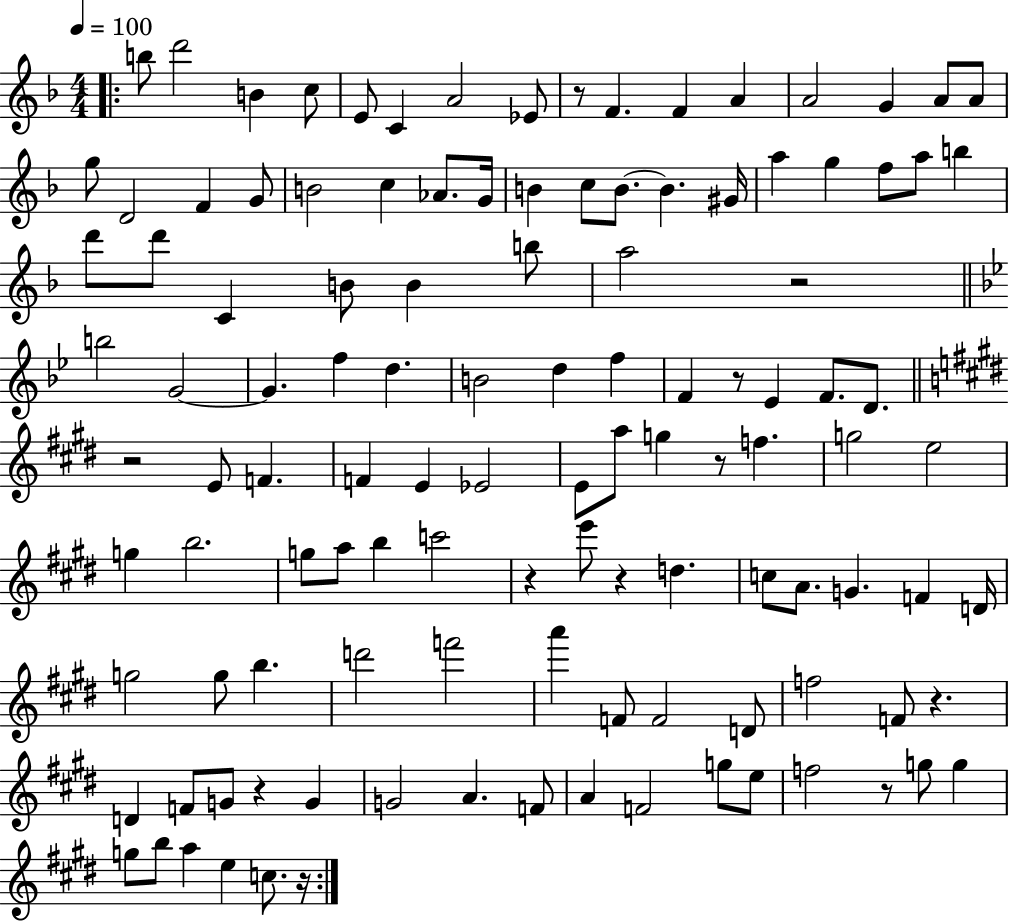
X:1
T:
M:4/4
L:1/8
Q:1/4=100
K:F
|: =b d'4 =B2 c | E C2 A4 _E | z F3 F2 A2 | A4 G2 A A |
g D4 F2 G | =B4 c2 _A3/2 G/2 | =B2 c =B3/2- =B3 ^G/2 | a2 g2 f a =b2 |
d' d' C2 =B =B2 =b | a4 z4 ||
K:Gm
=b4 G4- | G3 f2 d3 | =B4 d2 f2 | F2 z E2 F3/2 D3/2 ||
K:E
z4 E =F3 | =F2 E2 _E4 | E a =g2 z =f3 | =g4 e4 |
=g2 b6 | =g a b2 =c'4 | z2 e' z2 =d3 | =c A3/2 =G3 =F2 =D/2 |
=g4 =g b3 | =d'4 =f'4 | a'2 =F =F4 =D | =f4 =F z3 |
=D2 =F =G z2 =G2 | =G4 A3 =F | A2 =F4 =g e | =f4 z =g =g2 |
=g b a2 e2 =c3/2 z/2 :|